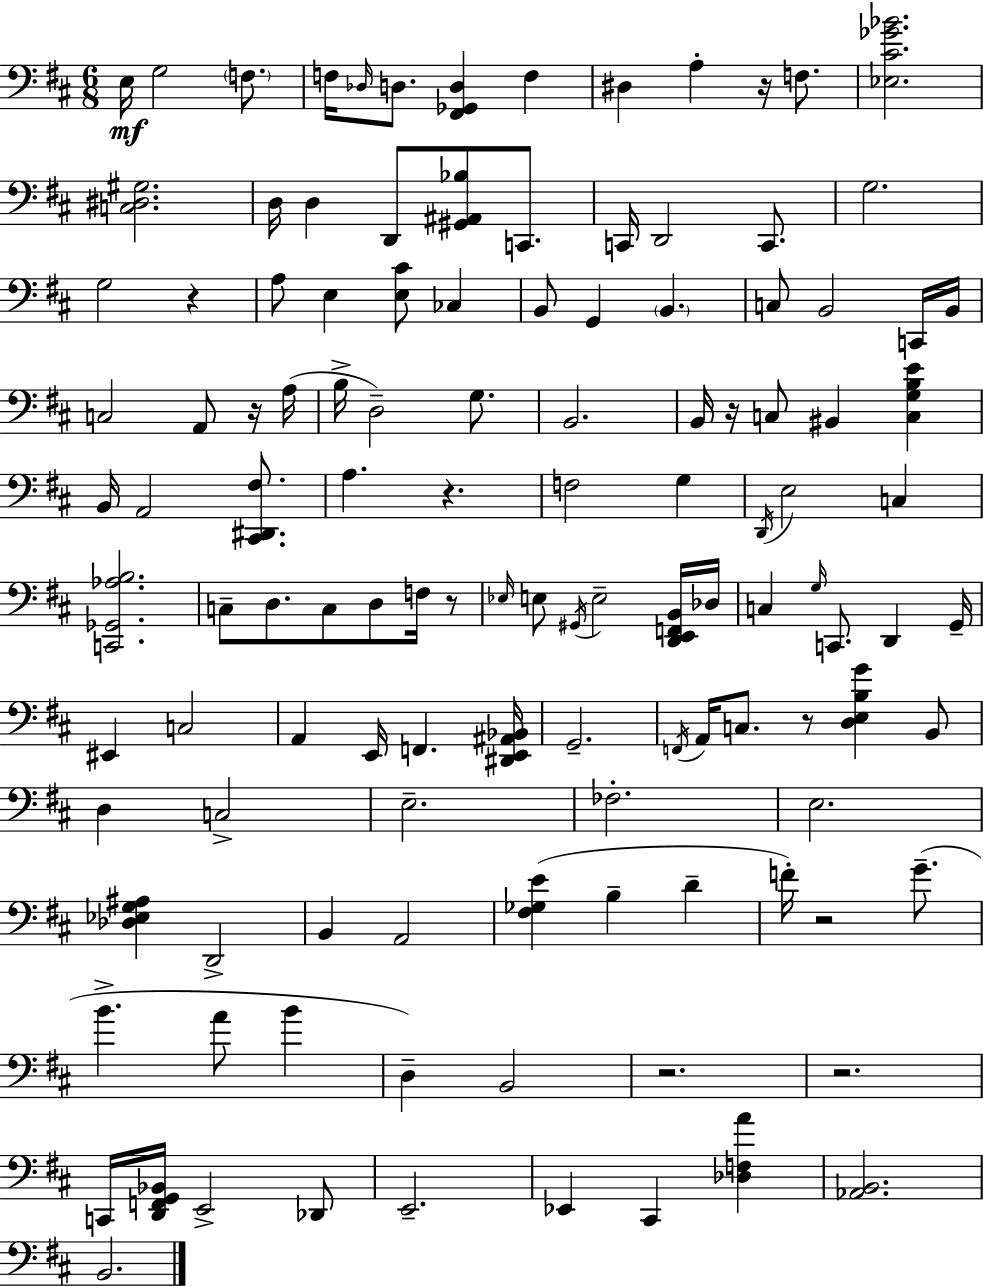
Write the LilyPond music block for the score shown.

{
  \clef bass
  \numericTimeSignature
  \time 6/8
  \key d \major
  e16\mf g2 \parenthesize f8. | f16 \grace { des16 } d8. <fis, ges, d>4 f4 | dis4 a4-. r16 f8. | <ees cis' ges' bes'>2. | \break <c dis gis>2. | d16 d4 d,8 <gis, ais, bes>8 c,8. | c,16 d,2 c,8. | g2. | \break g2 r4 | a8 e4 <e cis'>8 ces4 | b,8 g,4 \parenthesize b,4. | c8 b,2 c,16 b,16 | \break c2 a,8 r16 a16( | b16-> d2--) g8. | b,2. | b,16 r16 c8 bis,4 <c g b e'>4 | \break b,16 a,2 <cis, dis, fis>8. | a4. r4. | f2 g4 | \acciaccatura { d,16 } e2 c4 | \break <c, ges, aes b>2. | c8-- d8. c8 d8 f16 r8 | \grace { ees16 } e8 \acciaccatura { gis,16 } e2-- <d, e, f, b,>16 des16 | c4 \grace { g16 } c,8. d,4 g,16-- | \break eis,4 c2 | a,4 e,16 f,4. <dis, e, ais, bes,>16 | g,2.-- | \acciaccatura { f,16 } a,16 c8. r8 <d e b g'>4 b,8 | \break d4 c2-> | e2.-- | fes2.-. | e2. | \break <des ees g ais>4 d,2-> | b,4 a,2 | <fis ges e'>4( b4-- d'4-- | f'16-.) r2 g'8.--( | \break b'4.-> a'8 b'4 | d4--) b,2 | r2. | r2. | \break c,16 <d, f, g, bes,>16 e,2-> des,8 | e,2.-- | ees,4 cis,4 <des f a'>4 | <aes, b,>2. | \break b,2. | \bar "|."
}